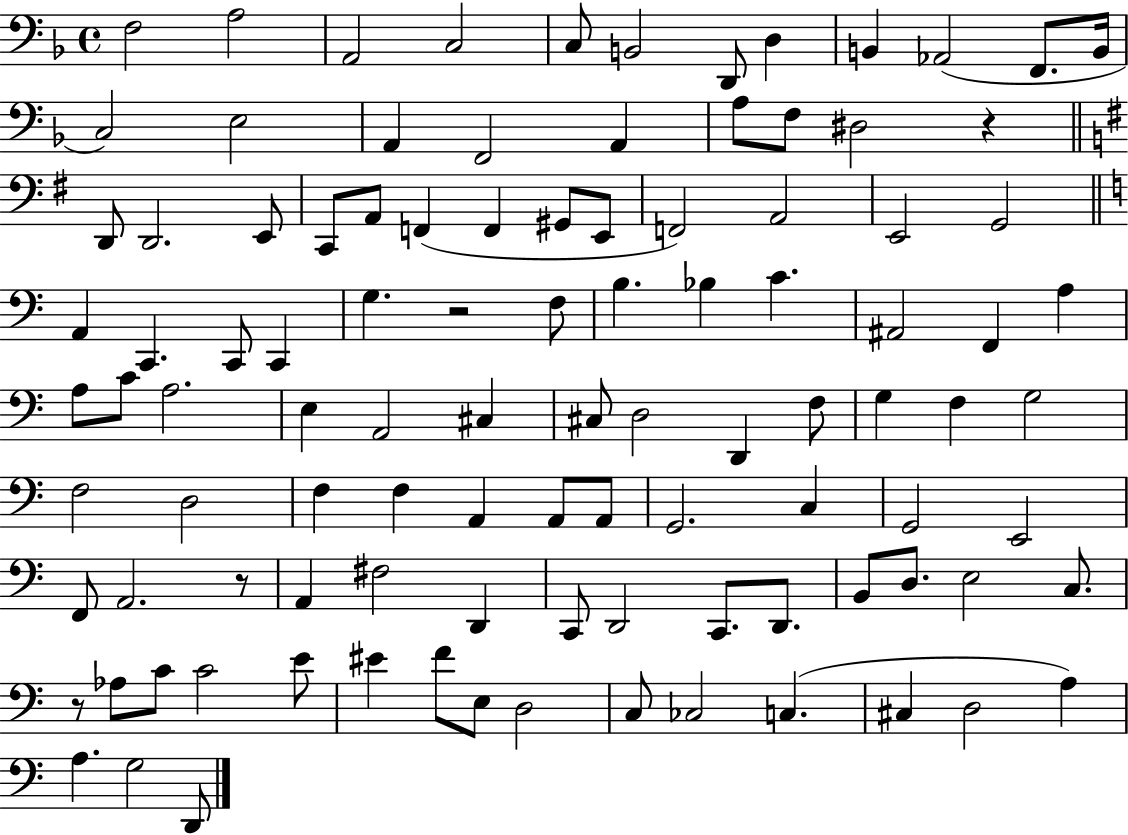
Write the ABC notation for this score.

X:1
T:
M:C
L:1/8
K:F clef=bass
F,4 A,4 | A,,4 C,4 | C, =B,,4 D,, D,2 | =B,,2 (_A,,4 F,,3/2 =B,,/2 |
C,4) E,4 | A,,2 F,,4 A,,2 | A, F, ^D,4 z2 ||
K:G clef=bass
D,, D,,6 E,, | C,, A,, (=F,,2 =F,,2 ^G,, E,, | =F,,4) A,,4 | E,,4 G,,4 ||
K:C clef=bass
A,,2 C,,3 C,, C,,2 | G,3 z4 F, | B,3 _B,2 C3 | ^A,,4 F,,2 =A,2 |
A, C A,6 | E,2 A,,4 ^C,2 | ^C, D,4 D,,2 F, | G,2 F,2 G,4 |
F,4 D,4 | F,2 F,2 A,,2 A,, A,, | G,,6 C,2 | G,,4 E,,4 |
F,, A,,6 z | A,,2 ^F,4 D,,2 | C,, D,,4 C,,3/2 D,,3/2 | B,, D,3/2 E,4 C,3/2 |
z _A, C C4 E | ^E2 F =E, D,4 | C, _C,4 (=C,3 | ^C,2 D,4 A,2) |
A,3 G,4 D,, |]